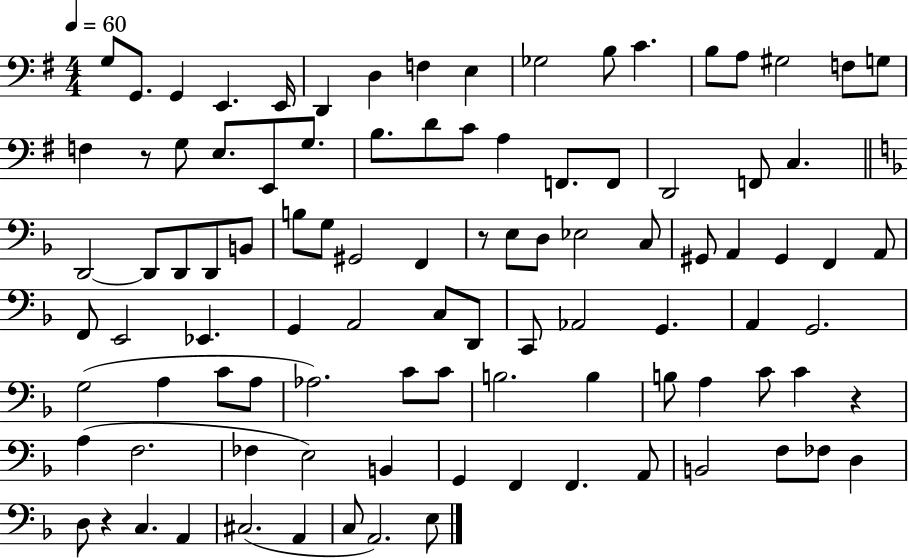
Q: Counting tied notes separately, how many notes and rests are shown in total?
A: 99